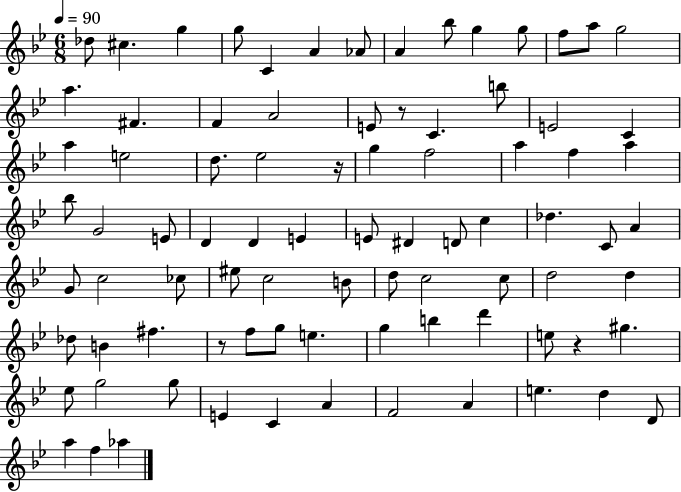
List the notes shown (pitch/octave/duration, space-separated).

Db5/e C#5/q. G5/q G5/e C4/q A4/q Ab4/e A4/q Bb5/e G5/q G5/e F5/e A5/e G5/h A5/q. F#4/q. F4/q A4/h E4/e R/e C4/q. B5/e E4/h C4/q A5/q E5/h D5/e. Eb5/h R/s G5/q F5/h A5/q F5/q A5/q Bb5/e G4/h E4/e D4/q D4/q E4/q E4/e D#4/q D4/e C5/q Db5/q. C4/e A4/q G4/e C5/h Cb5/e E#5/e C5/h B4/e D5/e C5/h C5/e D5/h D5/q Db5/e B4/q F#5/q. R/e F5/e G5/e E5/q. G5/q B5/q D6/q E5/e R/q G#5/q. Eb5/e G5/h G5/e E4/q C4/q A4/q F4/h A4/q E5/q. D5/q D4/e A5/q F5/q Ab5/q